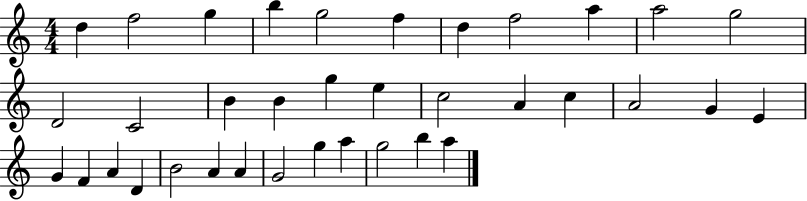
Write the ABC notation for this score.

X:1
T:
M:4/4
L:1/8
K:C
d2 f4 g2 | b2 g4 f2 | d2 f4 a2 | a4 g4 |
D4 C4 | B2 B2 g2 e2 | c4 A2 c2 | A4 G2 E2 |
G2 F2 A2 D2 | B4 A2 A2 | G4 g2 a2 | g4 b2 a2 |]